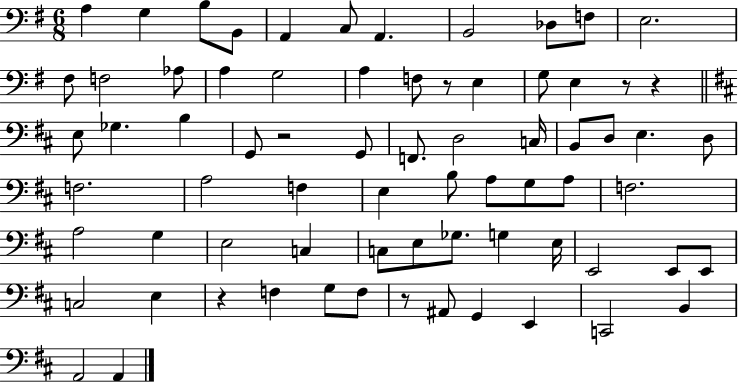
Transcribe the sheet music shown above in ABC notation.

X:1
T:
M:6/8
L:1/8
K:G clef=bass
A,2 G,2 B, B,, | A,,2 C, A,,3 | B,,4 _D, =F, | E,6 |
F, =F,4 _A, | A,2 G,4 | A,2 =F, z E,2 | G, E,2 z z2 ||
K:D clef=bass
E, _G,3 B,2 | G,, z4 G,, | =F,,3/2 D,4 =C,/2 | B,, D, E,3 D, |
=F,6 | A,4 =F,2 | E,2 B, A, G, A, | =F,6 |
A,4 G,2 | E,4 =C,2 | =C, E, _G,3/2 =G,2 E,/2 | E,,4 E,, E,, |
=C,4 E,2 | z2 =F,2 G, =F, | z ^A,, G,,2 E,,2 | =C,,4 B,,2 |
A,,4 A,,2 |]